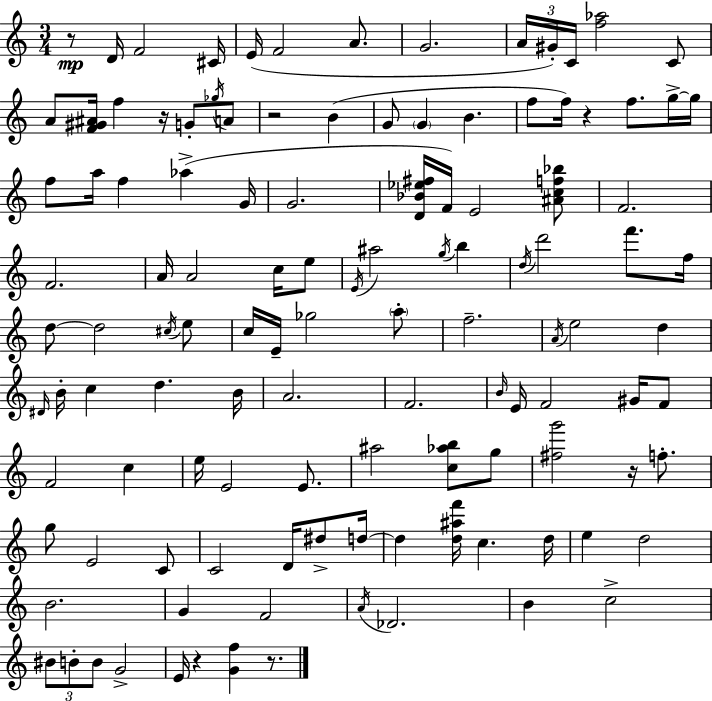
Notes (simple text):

R/e D4/s F4/h C#4/s E4/s F4/h A4/e. G4/h. 3(A4/s G#4/s C4/s) [F5,Ab5]/h C4/e A4/e [F4,G#4,A#4]/s F5/q R/s G4/e {Gb5/s} A4/e R/h B4/q G4/e G4/q B4/q. F5/e F5/s R/q F5/e. G5/s G5/s F5/e A5/s F5/q Ab5/q G4/s G4/h. [D4,Bb4,Eb5,F#5]/s F4/s E4/h [A#4,C5,F5,Bb5]/e F4/h. F4/h. A4/s A4/h C5/s E5/e {E4/s} A#5/h {G5/s} B5/q {D5/s} D6/h F6/e. F5/s D5/e D5/h {C#5/s} E5/e C5/s E4/s Gb5/h A5/e F5/h. {A4/s} E5/h D5/q {D#4/s} B4/s C5/q D5/q. B4/s A4/h. F4/h. {B4/s} E4/s F4/h G#4/s F4/e F4/h C5/q E5/s E4/h E4/e. A#5/h [C5,Ab5,B5]/e G5/e [F#5,G6]/h R/s F5/e. G5/e E4/h C4/e C4/h D4/s D#5/e D5/s D5/q [D5,A#5,F6]/s C5/q. D5/s E5/q D5/h B4/h. G4/q F4/h {A4/s} Db4/h. B4/q C5/h 3(B#4/e B4/e B4/e) G4/h E4/s R/q [G4,F5]/q R/e.